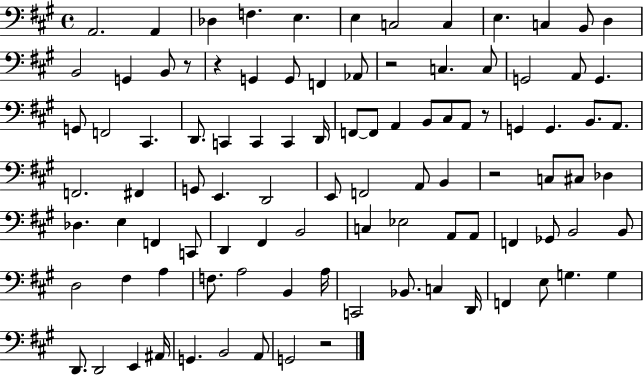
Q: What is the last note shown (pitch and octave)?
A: G2